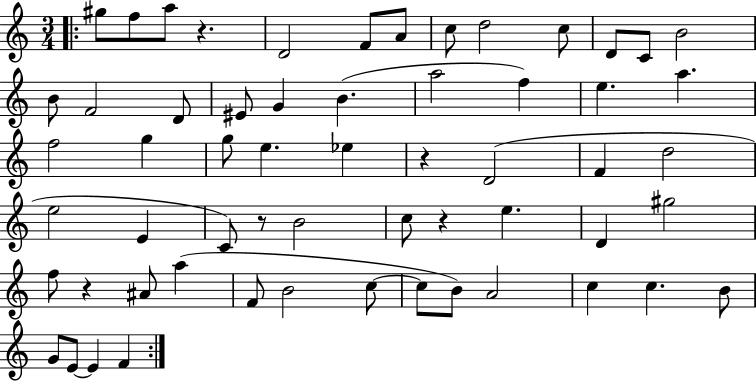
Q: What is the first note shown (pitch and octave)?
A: G#5